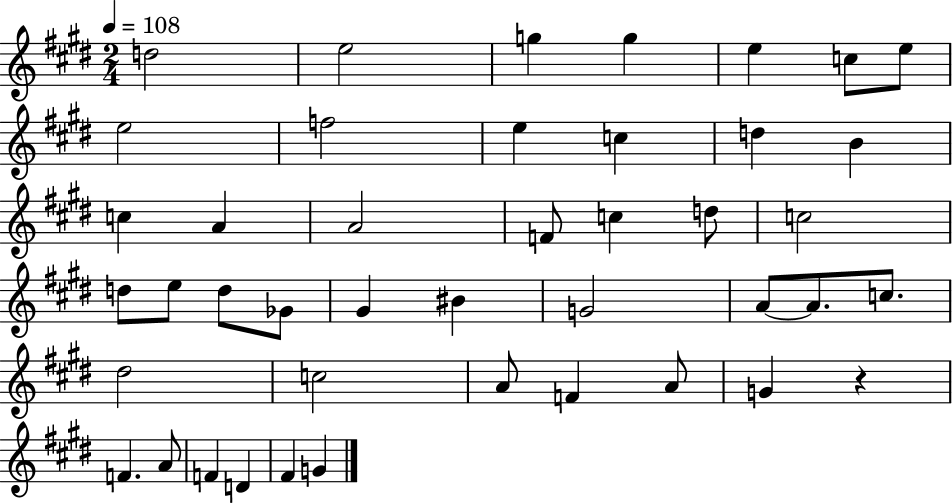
D5/h E5/h G5/q G5/q E5/q C5/e E5/e E5/h F5/h E5/q C5/q D5/q B4/q C5/q A4/q A4/h F4/e C5/q D5/e C5/h D5/e E5/e D5/e Gb4/e G#4/q B#4/q G4/h A4/e A4/e. C5/e. D#5/h C5/h A4/e F4/q A4/e G4/q R/q F4/q. A4/e F4/q D4/q F#4/q G4/q